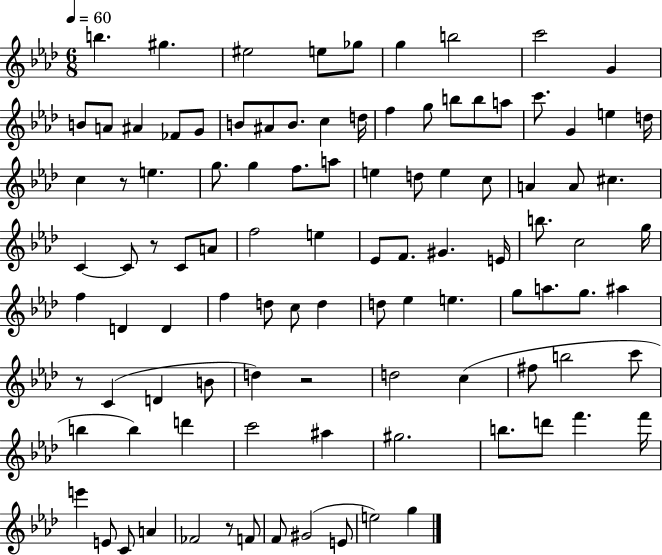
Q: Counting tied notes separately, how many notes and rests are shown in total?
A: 103